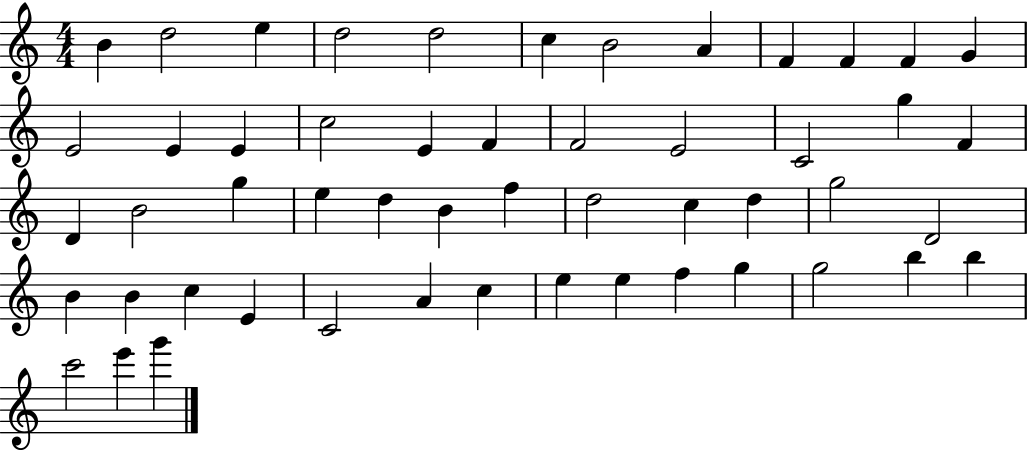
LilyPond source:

{
  \clef treble
  \numericTimeSignature
  \time 4/4
  \key c \major
  b'4 d''2 e''4 | d''2 d''2 | c''4 b'2 a'4 | f'4 f'4 f'4 g'4 | \break e'2 e'4 e'4 | c''2 e'4 f'4 | f'2 e'2 | c'2 g''4 f'4 | \break d'4 b'2 g''4 | e''4 d''4 b'4 f''4 | d''2 c''4 d''4 | g''2 d'2 | \break b'4 b'4 c''4 e'4 | c'2 a'4 c''4 | e''4 e''4 f''4 g''4 | g''2 b''4 b''4 | \break c'''2 e'''4 g'''4 | \bar "|."
}